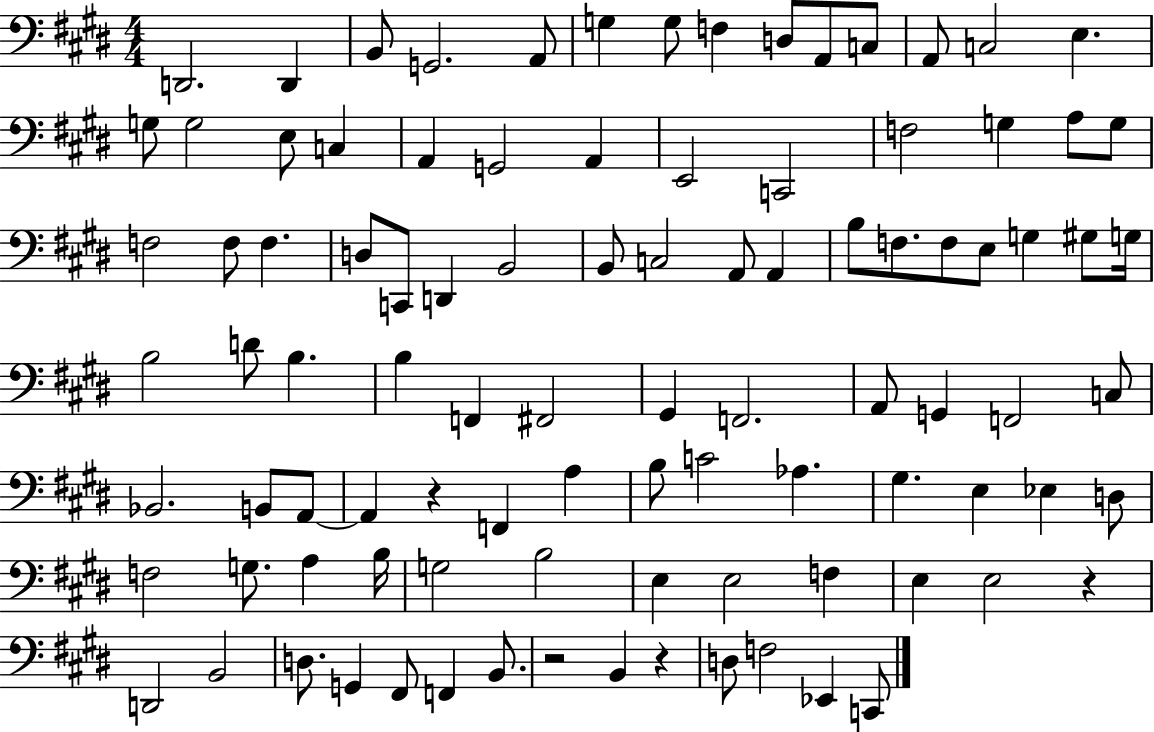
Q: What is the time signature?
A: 4/4